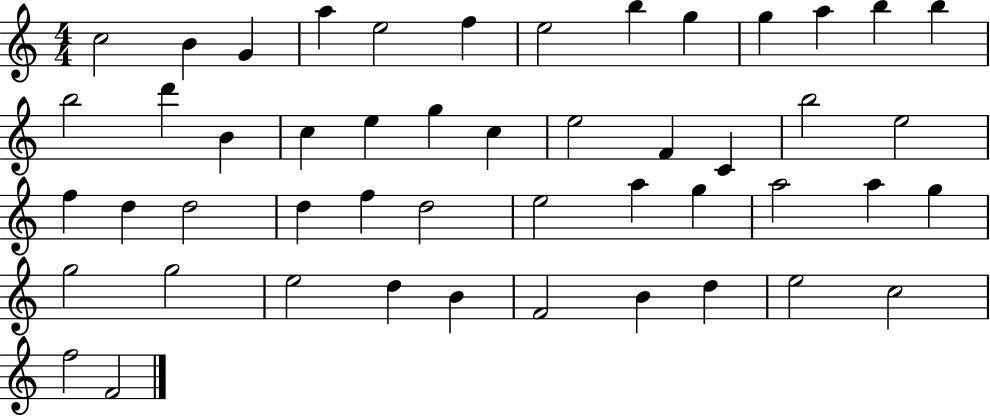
X:1
T:
M:4/4
L:1/8
K:C
c4 B2 G2 | a2 e4 f2 | e4 b2 g2 | g2 a2 b2 b2 |
b4 d'2 B2 | c2 e2 g2 c2 | e4 F2 C2 | b4 e4 |
f2 d2 d4 | d2 f2 d4 | e4 a2 g2 | a4 a2 g2 |
g4 g4 | e4 d2 B2 | F4 B2 d2 | e4 c4 |
f4 F4 |]